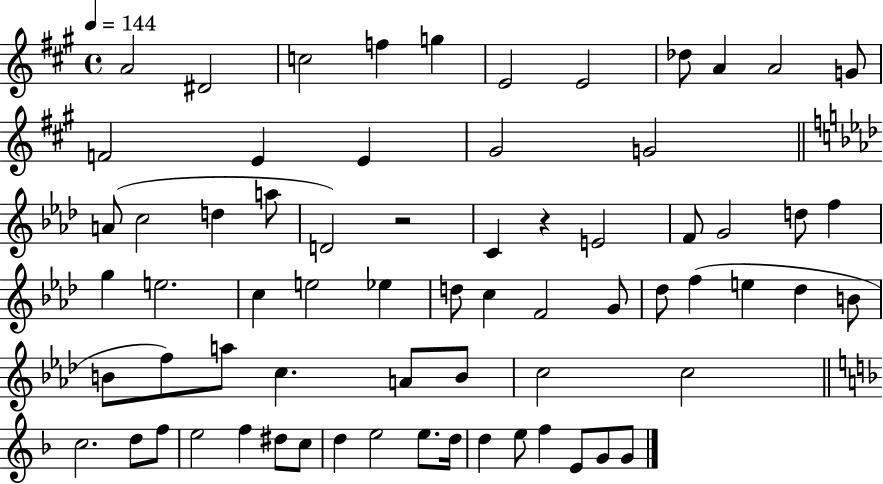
A4/h D#4/h C5/h F5/q G5/q E4/h E4/h Db5/e A4/q A4/h G4/e F4/h E4/q E4/q G#4/h G4/h A4/e C5/h D5/q A5/e D4/h R/h C4/q R/q E4/h F4/e G4/h D5/e F5/q G5/q E5/h. C5/q E5/h Eb5/q D5/e C5/q F4/h G4/e Db5/e F5/q E5/q Db5/q B4/e B4/e F5/e A5/e C5/q. A4/e B4/e C5/h C5/h C5/h. D5/e F5/e E5/h F5/q D#5/e C5/e D5/q E5/h E5/e. D5/s D5/q E5/e F5/q E4/e G4/e G4/e